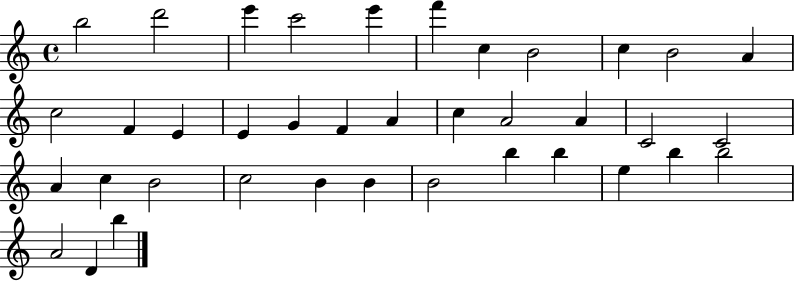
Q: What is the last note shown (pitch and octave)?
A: B5